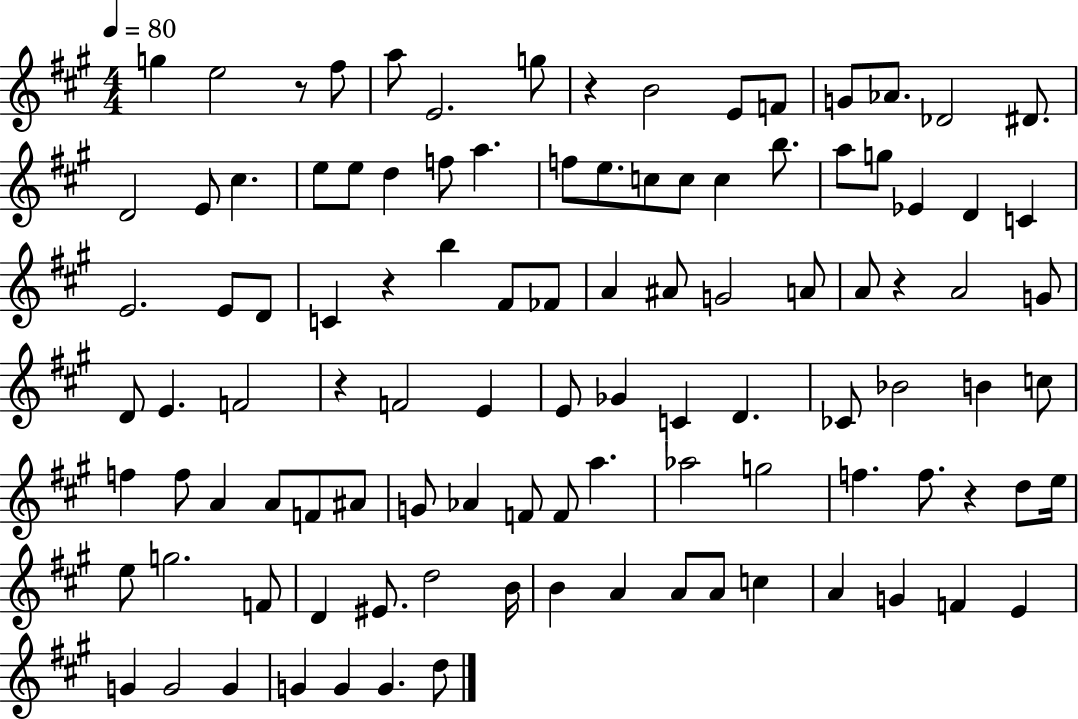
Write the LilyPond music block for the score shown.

{
  \clef treble
  \numericTimeSignature
  \time 4/4
  \key a \major
  \tempo 4 = 80
  g''4 e''2 r8 fis''8 | a''8 e'2. g''8 | r4 b'2 e'8 f'8 | g'8 aes'8. des'2 dis'8. | \break d'2 e'8 cis''4. | e''8 e''8 d''4 f''8 a''4. | f''8 e''8. c''8 c''8 c''4 b''8. | a''8 g''8 ees'4 d'4 c'4 | \break e'2. e'8 d'8 | c'4 r4 b''4 fis'8 fes'8 | a'4 ais'8 g'2 a'8 | a'8 r4 a'2 g'8 | \break d'8 e'4. f'2 | r4 f'2 e'4 | e'8 ges'4 c'4 d'4. | ces'8 bes'2 b'4 c''8 | \break f''4 f''8 a'4 a'8 f'8 ais'8 | g'8 aes'4 f'8 f'8 a''4. | aes''2 g''2 | f''4. f''8. r4 d''8 e''16 | \break e''8 g''2. f'8 | d'4 eis'8. d''2 b'16 | b'4 a'4 a'8 a'8 c''4 | a'4 g'4 f'4 e'4 | \break g'4 g'2 g'4 | g'4 g'4 g'4. d''8 | \bar "|."
}